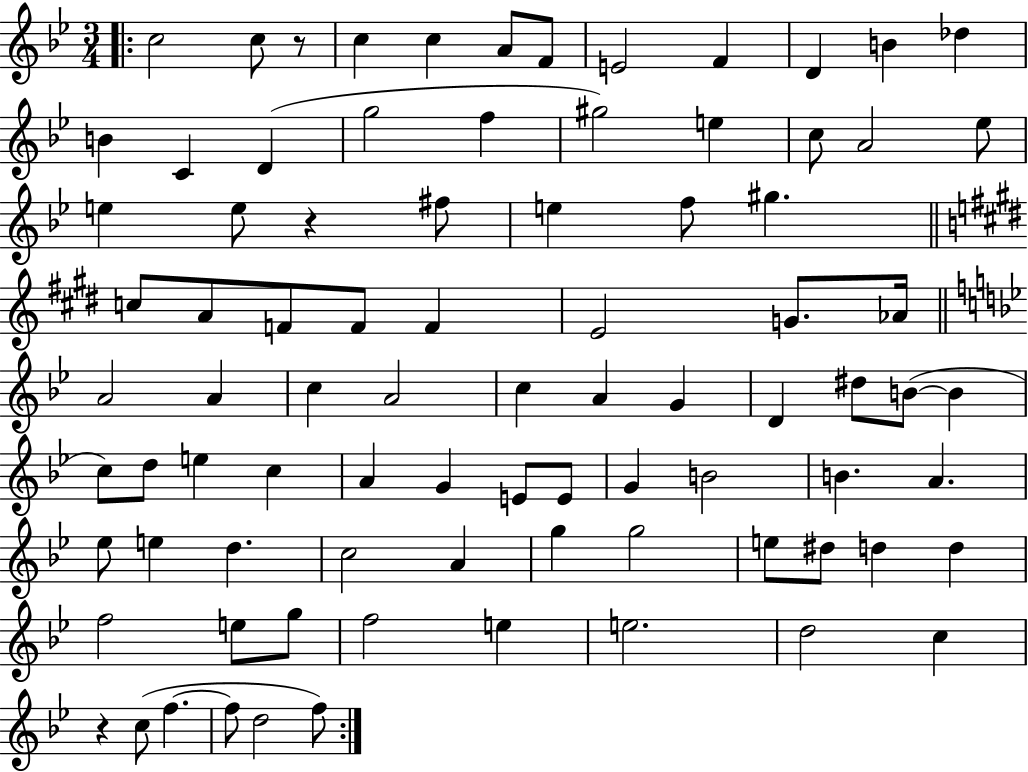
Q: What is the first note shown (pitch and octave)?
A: C5